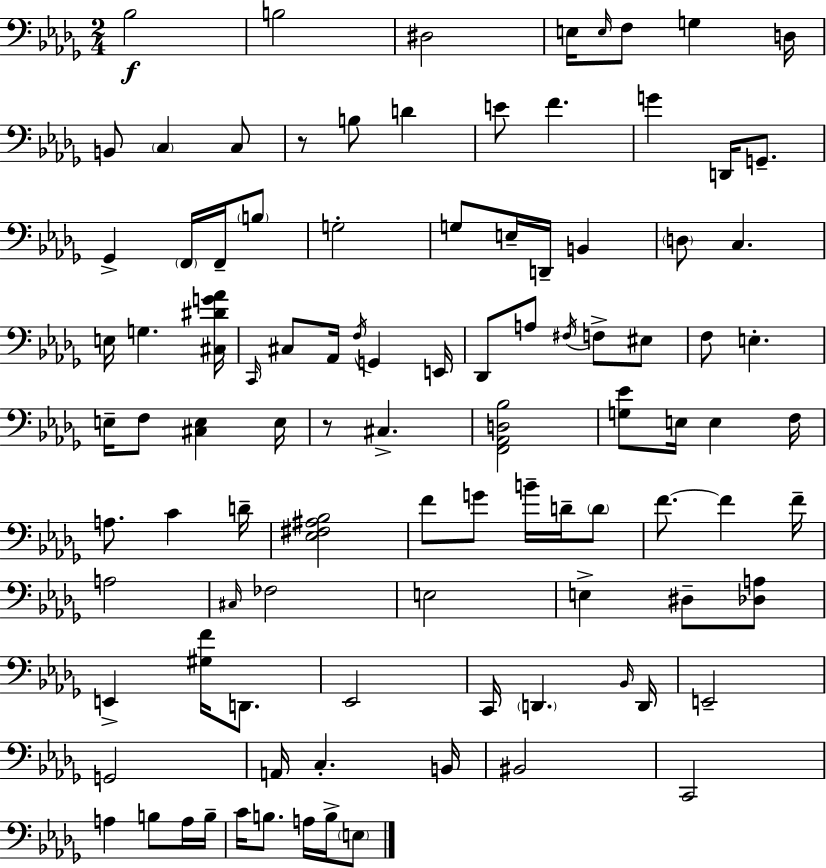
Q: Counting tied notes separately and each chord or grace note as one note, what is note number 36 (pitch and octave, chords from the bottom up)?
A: F3